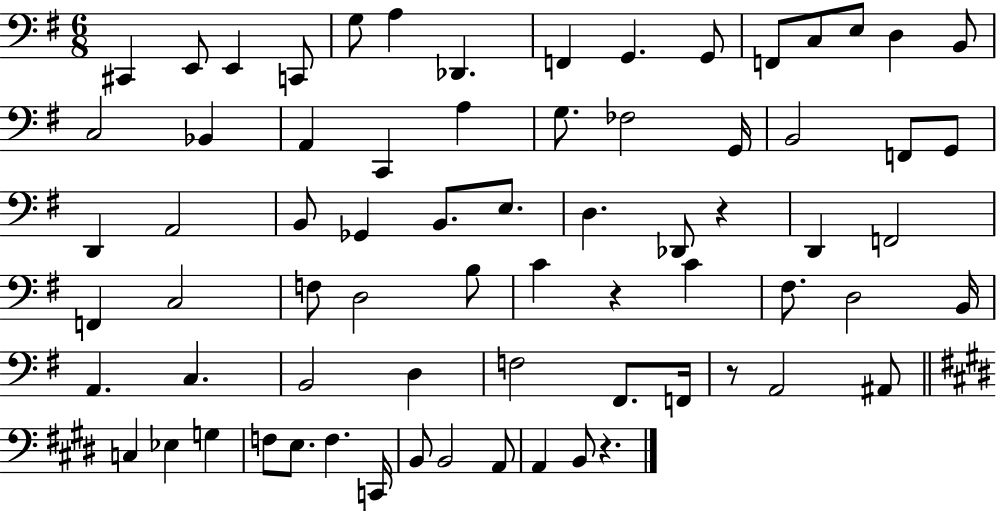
{
  \clef bass
  \numericTimeSignature
  \time 6/8
  \key g \major
  cis,4 e,8 e,4 c,8 | g8 a4 des,4. | f,4 g,4. g,8 | f,8 c8 e8 d4 b,8 | \break c2 bes,4 | a,4 c,4 a4 | g8. fes2 g,16 | b,2 f,8 g,8 | \break d,4 a,2 | b,8 ges,4 b,8. e8. | d4. des,8 r4 | d,4 f,2 | \break f,4 c2 | f8 d2 b8 | c'4 r4 c'4 | fis8. d2 b,16 | \break a,4. c4. | b,2 d4 | f2 fis,8. f,16 | r8 a,2 ais,8 | \break \bar "||" \break \key e \major c4 ees4 g4 | f8 e8. f4. c,16 | b,8 b,2 a,8 | a,4 b,8 r4. | \break \bar "|."
}